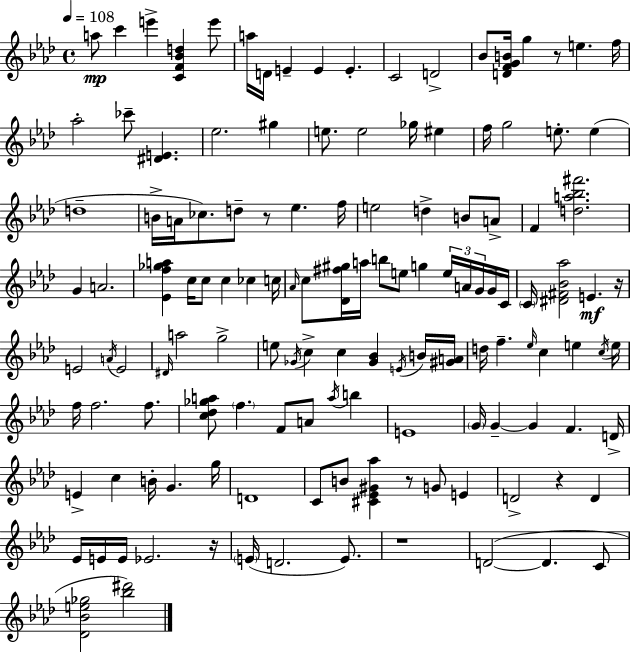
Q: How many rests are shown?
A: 7